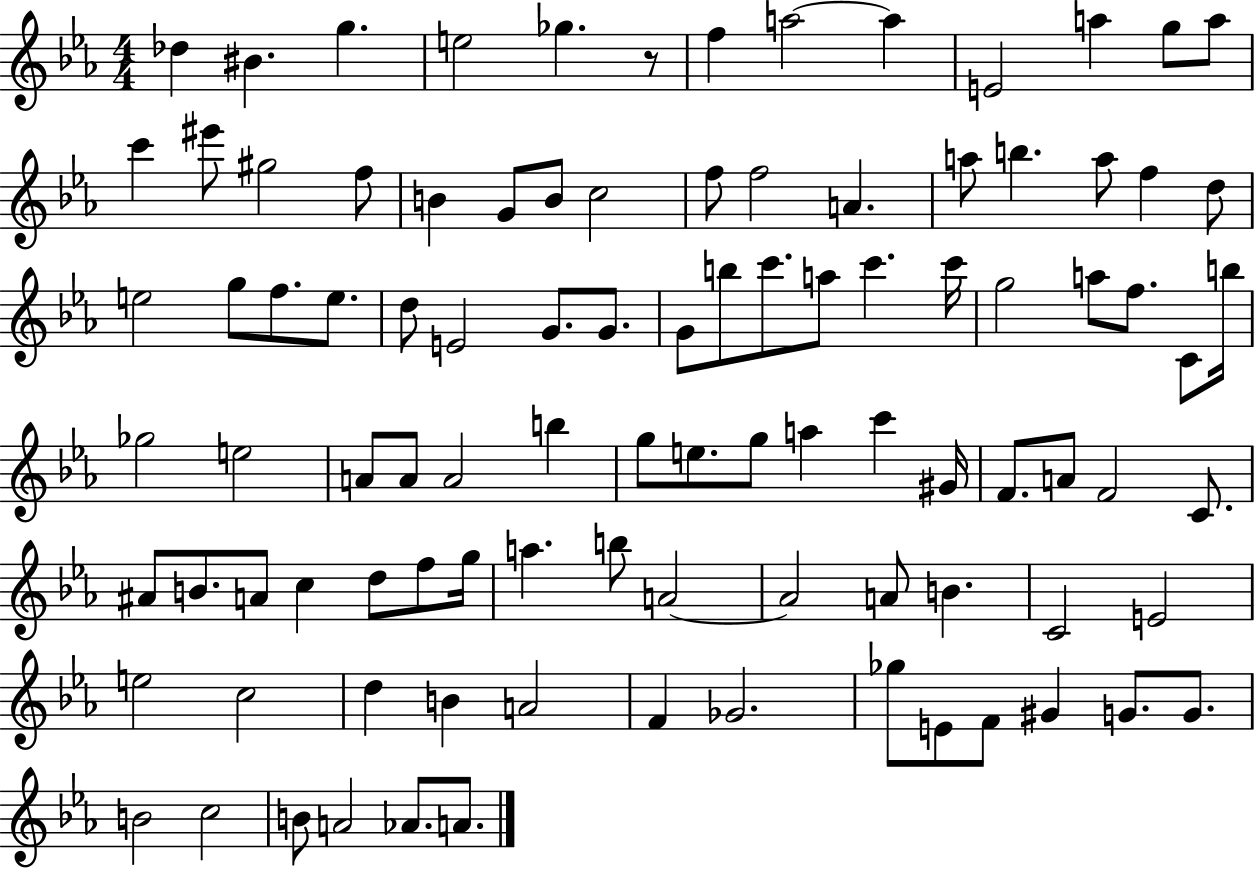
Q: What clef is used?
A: treble